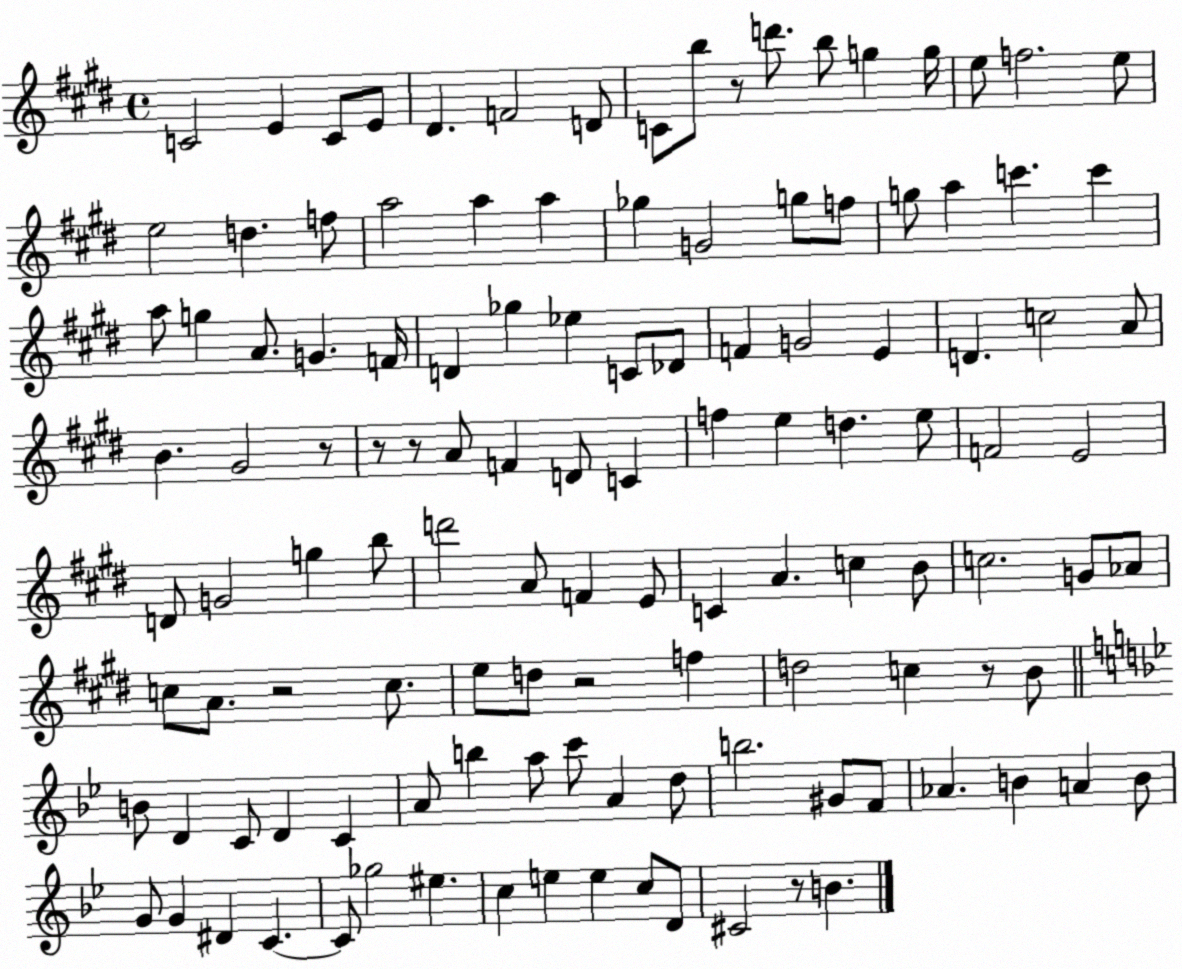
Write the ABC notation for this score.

X:1
T:
M:C
L:1/8
K:E
=C4 E2 =C E | D3 =F4 =D | =C b z =d'3/2 b =g2 =g/2 | e =f6 e |
e4 =d3 =f | a4 a2 a2 | _g2 =G4 =g =f | =g a2 =c'3 =c'2 |
a =g2 A3/2 =G3 =F/2 | =D2 _g2 _e2 =C _D | =F2 =G4 E2 | =D3 =c4 A |
B3 G4 z | z z A =F2 =D =C2 | =f2 e2 =d3 e | =F4 E4 |
=D =G4 =g2 b | =d'4 A =F2 E | =C2 A3 =c2 B | =c6 =G _A |
=c A3/2 z4 =c3/2 | e =d z4 =f2 | =d4 =c2 z B ||
K:Bb
=B D2 C D2 C2 | A =b2 a c' A2 d | =b6 ^G F | _A3 =B2 =A2 =B |
G G2 ^D2 C3- | C _g4 ^e3 | c2 =e2 =e2 c D | ^C4 z =B3 |]